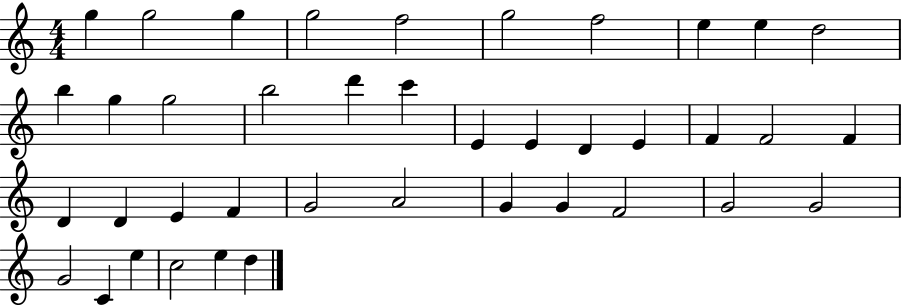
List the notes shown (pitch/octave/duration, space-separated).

G5/q G5/h G5/q G5/h F5/h G5/h F5/h E5/q E5/q D5/h B5/q G5/q G5/h B5/h D6/q C6/q E4/q E4/q D4/q E4/q F4/q F4/h F4/q D4/q D4/q E4/q F4/q G4/h A4/h G4/q G4/q F4/h G4/h G4/h G4/h C4/q E5/q C5/h E5/q D5/q